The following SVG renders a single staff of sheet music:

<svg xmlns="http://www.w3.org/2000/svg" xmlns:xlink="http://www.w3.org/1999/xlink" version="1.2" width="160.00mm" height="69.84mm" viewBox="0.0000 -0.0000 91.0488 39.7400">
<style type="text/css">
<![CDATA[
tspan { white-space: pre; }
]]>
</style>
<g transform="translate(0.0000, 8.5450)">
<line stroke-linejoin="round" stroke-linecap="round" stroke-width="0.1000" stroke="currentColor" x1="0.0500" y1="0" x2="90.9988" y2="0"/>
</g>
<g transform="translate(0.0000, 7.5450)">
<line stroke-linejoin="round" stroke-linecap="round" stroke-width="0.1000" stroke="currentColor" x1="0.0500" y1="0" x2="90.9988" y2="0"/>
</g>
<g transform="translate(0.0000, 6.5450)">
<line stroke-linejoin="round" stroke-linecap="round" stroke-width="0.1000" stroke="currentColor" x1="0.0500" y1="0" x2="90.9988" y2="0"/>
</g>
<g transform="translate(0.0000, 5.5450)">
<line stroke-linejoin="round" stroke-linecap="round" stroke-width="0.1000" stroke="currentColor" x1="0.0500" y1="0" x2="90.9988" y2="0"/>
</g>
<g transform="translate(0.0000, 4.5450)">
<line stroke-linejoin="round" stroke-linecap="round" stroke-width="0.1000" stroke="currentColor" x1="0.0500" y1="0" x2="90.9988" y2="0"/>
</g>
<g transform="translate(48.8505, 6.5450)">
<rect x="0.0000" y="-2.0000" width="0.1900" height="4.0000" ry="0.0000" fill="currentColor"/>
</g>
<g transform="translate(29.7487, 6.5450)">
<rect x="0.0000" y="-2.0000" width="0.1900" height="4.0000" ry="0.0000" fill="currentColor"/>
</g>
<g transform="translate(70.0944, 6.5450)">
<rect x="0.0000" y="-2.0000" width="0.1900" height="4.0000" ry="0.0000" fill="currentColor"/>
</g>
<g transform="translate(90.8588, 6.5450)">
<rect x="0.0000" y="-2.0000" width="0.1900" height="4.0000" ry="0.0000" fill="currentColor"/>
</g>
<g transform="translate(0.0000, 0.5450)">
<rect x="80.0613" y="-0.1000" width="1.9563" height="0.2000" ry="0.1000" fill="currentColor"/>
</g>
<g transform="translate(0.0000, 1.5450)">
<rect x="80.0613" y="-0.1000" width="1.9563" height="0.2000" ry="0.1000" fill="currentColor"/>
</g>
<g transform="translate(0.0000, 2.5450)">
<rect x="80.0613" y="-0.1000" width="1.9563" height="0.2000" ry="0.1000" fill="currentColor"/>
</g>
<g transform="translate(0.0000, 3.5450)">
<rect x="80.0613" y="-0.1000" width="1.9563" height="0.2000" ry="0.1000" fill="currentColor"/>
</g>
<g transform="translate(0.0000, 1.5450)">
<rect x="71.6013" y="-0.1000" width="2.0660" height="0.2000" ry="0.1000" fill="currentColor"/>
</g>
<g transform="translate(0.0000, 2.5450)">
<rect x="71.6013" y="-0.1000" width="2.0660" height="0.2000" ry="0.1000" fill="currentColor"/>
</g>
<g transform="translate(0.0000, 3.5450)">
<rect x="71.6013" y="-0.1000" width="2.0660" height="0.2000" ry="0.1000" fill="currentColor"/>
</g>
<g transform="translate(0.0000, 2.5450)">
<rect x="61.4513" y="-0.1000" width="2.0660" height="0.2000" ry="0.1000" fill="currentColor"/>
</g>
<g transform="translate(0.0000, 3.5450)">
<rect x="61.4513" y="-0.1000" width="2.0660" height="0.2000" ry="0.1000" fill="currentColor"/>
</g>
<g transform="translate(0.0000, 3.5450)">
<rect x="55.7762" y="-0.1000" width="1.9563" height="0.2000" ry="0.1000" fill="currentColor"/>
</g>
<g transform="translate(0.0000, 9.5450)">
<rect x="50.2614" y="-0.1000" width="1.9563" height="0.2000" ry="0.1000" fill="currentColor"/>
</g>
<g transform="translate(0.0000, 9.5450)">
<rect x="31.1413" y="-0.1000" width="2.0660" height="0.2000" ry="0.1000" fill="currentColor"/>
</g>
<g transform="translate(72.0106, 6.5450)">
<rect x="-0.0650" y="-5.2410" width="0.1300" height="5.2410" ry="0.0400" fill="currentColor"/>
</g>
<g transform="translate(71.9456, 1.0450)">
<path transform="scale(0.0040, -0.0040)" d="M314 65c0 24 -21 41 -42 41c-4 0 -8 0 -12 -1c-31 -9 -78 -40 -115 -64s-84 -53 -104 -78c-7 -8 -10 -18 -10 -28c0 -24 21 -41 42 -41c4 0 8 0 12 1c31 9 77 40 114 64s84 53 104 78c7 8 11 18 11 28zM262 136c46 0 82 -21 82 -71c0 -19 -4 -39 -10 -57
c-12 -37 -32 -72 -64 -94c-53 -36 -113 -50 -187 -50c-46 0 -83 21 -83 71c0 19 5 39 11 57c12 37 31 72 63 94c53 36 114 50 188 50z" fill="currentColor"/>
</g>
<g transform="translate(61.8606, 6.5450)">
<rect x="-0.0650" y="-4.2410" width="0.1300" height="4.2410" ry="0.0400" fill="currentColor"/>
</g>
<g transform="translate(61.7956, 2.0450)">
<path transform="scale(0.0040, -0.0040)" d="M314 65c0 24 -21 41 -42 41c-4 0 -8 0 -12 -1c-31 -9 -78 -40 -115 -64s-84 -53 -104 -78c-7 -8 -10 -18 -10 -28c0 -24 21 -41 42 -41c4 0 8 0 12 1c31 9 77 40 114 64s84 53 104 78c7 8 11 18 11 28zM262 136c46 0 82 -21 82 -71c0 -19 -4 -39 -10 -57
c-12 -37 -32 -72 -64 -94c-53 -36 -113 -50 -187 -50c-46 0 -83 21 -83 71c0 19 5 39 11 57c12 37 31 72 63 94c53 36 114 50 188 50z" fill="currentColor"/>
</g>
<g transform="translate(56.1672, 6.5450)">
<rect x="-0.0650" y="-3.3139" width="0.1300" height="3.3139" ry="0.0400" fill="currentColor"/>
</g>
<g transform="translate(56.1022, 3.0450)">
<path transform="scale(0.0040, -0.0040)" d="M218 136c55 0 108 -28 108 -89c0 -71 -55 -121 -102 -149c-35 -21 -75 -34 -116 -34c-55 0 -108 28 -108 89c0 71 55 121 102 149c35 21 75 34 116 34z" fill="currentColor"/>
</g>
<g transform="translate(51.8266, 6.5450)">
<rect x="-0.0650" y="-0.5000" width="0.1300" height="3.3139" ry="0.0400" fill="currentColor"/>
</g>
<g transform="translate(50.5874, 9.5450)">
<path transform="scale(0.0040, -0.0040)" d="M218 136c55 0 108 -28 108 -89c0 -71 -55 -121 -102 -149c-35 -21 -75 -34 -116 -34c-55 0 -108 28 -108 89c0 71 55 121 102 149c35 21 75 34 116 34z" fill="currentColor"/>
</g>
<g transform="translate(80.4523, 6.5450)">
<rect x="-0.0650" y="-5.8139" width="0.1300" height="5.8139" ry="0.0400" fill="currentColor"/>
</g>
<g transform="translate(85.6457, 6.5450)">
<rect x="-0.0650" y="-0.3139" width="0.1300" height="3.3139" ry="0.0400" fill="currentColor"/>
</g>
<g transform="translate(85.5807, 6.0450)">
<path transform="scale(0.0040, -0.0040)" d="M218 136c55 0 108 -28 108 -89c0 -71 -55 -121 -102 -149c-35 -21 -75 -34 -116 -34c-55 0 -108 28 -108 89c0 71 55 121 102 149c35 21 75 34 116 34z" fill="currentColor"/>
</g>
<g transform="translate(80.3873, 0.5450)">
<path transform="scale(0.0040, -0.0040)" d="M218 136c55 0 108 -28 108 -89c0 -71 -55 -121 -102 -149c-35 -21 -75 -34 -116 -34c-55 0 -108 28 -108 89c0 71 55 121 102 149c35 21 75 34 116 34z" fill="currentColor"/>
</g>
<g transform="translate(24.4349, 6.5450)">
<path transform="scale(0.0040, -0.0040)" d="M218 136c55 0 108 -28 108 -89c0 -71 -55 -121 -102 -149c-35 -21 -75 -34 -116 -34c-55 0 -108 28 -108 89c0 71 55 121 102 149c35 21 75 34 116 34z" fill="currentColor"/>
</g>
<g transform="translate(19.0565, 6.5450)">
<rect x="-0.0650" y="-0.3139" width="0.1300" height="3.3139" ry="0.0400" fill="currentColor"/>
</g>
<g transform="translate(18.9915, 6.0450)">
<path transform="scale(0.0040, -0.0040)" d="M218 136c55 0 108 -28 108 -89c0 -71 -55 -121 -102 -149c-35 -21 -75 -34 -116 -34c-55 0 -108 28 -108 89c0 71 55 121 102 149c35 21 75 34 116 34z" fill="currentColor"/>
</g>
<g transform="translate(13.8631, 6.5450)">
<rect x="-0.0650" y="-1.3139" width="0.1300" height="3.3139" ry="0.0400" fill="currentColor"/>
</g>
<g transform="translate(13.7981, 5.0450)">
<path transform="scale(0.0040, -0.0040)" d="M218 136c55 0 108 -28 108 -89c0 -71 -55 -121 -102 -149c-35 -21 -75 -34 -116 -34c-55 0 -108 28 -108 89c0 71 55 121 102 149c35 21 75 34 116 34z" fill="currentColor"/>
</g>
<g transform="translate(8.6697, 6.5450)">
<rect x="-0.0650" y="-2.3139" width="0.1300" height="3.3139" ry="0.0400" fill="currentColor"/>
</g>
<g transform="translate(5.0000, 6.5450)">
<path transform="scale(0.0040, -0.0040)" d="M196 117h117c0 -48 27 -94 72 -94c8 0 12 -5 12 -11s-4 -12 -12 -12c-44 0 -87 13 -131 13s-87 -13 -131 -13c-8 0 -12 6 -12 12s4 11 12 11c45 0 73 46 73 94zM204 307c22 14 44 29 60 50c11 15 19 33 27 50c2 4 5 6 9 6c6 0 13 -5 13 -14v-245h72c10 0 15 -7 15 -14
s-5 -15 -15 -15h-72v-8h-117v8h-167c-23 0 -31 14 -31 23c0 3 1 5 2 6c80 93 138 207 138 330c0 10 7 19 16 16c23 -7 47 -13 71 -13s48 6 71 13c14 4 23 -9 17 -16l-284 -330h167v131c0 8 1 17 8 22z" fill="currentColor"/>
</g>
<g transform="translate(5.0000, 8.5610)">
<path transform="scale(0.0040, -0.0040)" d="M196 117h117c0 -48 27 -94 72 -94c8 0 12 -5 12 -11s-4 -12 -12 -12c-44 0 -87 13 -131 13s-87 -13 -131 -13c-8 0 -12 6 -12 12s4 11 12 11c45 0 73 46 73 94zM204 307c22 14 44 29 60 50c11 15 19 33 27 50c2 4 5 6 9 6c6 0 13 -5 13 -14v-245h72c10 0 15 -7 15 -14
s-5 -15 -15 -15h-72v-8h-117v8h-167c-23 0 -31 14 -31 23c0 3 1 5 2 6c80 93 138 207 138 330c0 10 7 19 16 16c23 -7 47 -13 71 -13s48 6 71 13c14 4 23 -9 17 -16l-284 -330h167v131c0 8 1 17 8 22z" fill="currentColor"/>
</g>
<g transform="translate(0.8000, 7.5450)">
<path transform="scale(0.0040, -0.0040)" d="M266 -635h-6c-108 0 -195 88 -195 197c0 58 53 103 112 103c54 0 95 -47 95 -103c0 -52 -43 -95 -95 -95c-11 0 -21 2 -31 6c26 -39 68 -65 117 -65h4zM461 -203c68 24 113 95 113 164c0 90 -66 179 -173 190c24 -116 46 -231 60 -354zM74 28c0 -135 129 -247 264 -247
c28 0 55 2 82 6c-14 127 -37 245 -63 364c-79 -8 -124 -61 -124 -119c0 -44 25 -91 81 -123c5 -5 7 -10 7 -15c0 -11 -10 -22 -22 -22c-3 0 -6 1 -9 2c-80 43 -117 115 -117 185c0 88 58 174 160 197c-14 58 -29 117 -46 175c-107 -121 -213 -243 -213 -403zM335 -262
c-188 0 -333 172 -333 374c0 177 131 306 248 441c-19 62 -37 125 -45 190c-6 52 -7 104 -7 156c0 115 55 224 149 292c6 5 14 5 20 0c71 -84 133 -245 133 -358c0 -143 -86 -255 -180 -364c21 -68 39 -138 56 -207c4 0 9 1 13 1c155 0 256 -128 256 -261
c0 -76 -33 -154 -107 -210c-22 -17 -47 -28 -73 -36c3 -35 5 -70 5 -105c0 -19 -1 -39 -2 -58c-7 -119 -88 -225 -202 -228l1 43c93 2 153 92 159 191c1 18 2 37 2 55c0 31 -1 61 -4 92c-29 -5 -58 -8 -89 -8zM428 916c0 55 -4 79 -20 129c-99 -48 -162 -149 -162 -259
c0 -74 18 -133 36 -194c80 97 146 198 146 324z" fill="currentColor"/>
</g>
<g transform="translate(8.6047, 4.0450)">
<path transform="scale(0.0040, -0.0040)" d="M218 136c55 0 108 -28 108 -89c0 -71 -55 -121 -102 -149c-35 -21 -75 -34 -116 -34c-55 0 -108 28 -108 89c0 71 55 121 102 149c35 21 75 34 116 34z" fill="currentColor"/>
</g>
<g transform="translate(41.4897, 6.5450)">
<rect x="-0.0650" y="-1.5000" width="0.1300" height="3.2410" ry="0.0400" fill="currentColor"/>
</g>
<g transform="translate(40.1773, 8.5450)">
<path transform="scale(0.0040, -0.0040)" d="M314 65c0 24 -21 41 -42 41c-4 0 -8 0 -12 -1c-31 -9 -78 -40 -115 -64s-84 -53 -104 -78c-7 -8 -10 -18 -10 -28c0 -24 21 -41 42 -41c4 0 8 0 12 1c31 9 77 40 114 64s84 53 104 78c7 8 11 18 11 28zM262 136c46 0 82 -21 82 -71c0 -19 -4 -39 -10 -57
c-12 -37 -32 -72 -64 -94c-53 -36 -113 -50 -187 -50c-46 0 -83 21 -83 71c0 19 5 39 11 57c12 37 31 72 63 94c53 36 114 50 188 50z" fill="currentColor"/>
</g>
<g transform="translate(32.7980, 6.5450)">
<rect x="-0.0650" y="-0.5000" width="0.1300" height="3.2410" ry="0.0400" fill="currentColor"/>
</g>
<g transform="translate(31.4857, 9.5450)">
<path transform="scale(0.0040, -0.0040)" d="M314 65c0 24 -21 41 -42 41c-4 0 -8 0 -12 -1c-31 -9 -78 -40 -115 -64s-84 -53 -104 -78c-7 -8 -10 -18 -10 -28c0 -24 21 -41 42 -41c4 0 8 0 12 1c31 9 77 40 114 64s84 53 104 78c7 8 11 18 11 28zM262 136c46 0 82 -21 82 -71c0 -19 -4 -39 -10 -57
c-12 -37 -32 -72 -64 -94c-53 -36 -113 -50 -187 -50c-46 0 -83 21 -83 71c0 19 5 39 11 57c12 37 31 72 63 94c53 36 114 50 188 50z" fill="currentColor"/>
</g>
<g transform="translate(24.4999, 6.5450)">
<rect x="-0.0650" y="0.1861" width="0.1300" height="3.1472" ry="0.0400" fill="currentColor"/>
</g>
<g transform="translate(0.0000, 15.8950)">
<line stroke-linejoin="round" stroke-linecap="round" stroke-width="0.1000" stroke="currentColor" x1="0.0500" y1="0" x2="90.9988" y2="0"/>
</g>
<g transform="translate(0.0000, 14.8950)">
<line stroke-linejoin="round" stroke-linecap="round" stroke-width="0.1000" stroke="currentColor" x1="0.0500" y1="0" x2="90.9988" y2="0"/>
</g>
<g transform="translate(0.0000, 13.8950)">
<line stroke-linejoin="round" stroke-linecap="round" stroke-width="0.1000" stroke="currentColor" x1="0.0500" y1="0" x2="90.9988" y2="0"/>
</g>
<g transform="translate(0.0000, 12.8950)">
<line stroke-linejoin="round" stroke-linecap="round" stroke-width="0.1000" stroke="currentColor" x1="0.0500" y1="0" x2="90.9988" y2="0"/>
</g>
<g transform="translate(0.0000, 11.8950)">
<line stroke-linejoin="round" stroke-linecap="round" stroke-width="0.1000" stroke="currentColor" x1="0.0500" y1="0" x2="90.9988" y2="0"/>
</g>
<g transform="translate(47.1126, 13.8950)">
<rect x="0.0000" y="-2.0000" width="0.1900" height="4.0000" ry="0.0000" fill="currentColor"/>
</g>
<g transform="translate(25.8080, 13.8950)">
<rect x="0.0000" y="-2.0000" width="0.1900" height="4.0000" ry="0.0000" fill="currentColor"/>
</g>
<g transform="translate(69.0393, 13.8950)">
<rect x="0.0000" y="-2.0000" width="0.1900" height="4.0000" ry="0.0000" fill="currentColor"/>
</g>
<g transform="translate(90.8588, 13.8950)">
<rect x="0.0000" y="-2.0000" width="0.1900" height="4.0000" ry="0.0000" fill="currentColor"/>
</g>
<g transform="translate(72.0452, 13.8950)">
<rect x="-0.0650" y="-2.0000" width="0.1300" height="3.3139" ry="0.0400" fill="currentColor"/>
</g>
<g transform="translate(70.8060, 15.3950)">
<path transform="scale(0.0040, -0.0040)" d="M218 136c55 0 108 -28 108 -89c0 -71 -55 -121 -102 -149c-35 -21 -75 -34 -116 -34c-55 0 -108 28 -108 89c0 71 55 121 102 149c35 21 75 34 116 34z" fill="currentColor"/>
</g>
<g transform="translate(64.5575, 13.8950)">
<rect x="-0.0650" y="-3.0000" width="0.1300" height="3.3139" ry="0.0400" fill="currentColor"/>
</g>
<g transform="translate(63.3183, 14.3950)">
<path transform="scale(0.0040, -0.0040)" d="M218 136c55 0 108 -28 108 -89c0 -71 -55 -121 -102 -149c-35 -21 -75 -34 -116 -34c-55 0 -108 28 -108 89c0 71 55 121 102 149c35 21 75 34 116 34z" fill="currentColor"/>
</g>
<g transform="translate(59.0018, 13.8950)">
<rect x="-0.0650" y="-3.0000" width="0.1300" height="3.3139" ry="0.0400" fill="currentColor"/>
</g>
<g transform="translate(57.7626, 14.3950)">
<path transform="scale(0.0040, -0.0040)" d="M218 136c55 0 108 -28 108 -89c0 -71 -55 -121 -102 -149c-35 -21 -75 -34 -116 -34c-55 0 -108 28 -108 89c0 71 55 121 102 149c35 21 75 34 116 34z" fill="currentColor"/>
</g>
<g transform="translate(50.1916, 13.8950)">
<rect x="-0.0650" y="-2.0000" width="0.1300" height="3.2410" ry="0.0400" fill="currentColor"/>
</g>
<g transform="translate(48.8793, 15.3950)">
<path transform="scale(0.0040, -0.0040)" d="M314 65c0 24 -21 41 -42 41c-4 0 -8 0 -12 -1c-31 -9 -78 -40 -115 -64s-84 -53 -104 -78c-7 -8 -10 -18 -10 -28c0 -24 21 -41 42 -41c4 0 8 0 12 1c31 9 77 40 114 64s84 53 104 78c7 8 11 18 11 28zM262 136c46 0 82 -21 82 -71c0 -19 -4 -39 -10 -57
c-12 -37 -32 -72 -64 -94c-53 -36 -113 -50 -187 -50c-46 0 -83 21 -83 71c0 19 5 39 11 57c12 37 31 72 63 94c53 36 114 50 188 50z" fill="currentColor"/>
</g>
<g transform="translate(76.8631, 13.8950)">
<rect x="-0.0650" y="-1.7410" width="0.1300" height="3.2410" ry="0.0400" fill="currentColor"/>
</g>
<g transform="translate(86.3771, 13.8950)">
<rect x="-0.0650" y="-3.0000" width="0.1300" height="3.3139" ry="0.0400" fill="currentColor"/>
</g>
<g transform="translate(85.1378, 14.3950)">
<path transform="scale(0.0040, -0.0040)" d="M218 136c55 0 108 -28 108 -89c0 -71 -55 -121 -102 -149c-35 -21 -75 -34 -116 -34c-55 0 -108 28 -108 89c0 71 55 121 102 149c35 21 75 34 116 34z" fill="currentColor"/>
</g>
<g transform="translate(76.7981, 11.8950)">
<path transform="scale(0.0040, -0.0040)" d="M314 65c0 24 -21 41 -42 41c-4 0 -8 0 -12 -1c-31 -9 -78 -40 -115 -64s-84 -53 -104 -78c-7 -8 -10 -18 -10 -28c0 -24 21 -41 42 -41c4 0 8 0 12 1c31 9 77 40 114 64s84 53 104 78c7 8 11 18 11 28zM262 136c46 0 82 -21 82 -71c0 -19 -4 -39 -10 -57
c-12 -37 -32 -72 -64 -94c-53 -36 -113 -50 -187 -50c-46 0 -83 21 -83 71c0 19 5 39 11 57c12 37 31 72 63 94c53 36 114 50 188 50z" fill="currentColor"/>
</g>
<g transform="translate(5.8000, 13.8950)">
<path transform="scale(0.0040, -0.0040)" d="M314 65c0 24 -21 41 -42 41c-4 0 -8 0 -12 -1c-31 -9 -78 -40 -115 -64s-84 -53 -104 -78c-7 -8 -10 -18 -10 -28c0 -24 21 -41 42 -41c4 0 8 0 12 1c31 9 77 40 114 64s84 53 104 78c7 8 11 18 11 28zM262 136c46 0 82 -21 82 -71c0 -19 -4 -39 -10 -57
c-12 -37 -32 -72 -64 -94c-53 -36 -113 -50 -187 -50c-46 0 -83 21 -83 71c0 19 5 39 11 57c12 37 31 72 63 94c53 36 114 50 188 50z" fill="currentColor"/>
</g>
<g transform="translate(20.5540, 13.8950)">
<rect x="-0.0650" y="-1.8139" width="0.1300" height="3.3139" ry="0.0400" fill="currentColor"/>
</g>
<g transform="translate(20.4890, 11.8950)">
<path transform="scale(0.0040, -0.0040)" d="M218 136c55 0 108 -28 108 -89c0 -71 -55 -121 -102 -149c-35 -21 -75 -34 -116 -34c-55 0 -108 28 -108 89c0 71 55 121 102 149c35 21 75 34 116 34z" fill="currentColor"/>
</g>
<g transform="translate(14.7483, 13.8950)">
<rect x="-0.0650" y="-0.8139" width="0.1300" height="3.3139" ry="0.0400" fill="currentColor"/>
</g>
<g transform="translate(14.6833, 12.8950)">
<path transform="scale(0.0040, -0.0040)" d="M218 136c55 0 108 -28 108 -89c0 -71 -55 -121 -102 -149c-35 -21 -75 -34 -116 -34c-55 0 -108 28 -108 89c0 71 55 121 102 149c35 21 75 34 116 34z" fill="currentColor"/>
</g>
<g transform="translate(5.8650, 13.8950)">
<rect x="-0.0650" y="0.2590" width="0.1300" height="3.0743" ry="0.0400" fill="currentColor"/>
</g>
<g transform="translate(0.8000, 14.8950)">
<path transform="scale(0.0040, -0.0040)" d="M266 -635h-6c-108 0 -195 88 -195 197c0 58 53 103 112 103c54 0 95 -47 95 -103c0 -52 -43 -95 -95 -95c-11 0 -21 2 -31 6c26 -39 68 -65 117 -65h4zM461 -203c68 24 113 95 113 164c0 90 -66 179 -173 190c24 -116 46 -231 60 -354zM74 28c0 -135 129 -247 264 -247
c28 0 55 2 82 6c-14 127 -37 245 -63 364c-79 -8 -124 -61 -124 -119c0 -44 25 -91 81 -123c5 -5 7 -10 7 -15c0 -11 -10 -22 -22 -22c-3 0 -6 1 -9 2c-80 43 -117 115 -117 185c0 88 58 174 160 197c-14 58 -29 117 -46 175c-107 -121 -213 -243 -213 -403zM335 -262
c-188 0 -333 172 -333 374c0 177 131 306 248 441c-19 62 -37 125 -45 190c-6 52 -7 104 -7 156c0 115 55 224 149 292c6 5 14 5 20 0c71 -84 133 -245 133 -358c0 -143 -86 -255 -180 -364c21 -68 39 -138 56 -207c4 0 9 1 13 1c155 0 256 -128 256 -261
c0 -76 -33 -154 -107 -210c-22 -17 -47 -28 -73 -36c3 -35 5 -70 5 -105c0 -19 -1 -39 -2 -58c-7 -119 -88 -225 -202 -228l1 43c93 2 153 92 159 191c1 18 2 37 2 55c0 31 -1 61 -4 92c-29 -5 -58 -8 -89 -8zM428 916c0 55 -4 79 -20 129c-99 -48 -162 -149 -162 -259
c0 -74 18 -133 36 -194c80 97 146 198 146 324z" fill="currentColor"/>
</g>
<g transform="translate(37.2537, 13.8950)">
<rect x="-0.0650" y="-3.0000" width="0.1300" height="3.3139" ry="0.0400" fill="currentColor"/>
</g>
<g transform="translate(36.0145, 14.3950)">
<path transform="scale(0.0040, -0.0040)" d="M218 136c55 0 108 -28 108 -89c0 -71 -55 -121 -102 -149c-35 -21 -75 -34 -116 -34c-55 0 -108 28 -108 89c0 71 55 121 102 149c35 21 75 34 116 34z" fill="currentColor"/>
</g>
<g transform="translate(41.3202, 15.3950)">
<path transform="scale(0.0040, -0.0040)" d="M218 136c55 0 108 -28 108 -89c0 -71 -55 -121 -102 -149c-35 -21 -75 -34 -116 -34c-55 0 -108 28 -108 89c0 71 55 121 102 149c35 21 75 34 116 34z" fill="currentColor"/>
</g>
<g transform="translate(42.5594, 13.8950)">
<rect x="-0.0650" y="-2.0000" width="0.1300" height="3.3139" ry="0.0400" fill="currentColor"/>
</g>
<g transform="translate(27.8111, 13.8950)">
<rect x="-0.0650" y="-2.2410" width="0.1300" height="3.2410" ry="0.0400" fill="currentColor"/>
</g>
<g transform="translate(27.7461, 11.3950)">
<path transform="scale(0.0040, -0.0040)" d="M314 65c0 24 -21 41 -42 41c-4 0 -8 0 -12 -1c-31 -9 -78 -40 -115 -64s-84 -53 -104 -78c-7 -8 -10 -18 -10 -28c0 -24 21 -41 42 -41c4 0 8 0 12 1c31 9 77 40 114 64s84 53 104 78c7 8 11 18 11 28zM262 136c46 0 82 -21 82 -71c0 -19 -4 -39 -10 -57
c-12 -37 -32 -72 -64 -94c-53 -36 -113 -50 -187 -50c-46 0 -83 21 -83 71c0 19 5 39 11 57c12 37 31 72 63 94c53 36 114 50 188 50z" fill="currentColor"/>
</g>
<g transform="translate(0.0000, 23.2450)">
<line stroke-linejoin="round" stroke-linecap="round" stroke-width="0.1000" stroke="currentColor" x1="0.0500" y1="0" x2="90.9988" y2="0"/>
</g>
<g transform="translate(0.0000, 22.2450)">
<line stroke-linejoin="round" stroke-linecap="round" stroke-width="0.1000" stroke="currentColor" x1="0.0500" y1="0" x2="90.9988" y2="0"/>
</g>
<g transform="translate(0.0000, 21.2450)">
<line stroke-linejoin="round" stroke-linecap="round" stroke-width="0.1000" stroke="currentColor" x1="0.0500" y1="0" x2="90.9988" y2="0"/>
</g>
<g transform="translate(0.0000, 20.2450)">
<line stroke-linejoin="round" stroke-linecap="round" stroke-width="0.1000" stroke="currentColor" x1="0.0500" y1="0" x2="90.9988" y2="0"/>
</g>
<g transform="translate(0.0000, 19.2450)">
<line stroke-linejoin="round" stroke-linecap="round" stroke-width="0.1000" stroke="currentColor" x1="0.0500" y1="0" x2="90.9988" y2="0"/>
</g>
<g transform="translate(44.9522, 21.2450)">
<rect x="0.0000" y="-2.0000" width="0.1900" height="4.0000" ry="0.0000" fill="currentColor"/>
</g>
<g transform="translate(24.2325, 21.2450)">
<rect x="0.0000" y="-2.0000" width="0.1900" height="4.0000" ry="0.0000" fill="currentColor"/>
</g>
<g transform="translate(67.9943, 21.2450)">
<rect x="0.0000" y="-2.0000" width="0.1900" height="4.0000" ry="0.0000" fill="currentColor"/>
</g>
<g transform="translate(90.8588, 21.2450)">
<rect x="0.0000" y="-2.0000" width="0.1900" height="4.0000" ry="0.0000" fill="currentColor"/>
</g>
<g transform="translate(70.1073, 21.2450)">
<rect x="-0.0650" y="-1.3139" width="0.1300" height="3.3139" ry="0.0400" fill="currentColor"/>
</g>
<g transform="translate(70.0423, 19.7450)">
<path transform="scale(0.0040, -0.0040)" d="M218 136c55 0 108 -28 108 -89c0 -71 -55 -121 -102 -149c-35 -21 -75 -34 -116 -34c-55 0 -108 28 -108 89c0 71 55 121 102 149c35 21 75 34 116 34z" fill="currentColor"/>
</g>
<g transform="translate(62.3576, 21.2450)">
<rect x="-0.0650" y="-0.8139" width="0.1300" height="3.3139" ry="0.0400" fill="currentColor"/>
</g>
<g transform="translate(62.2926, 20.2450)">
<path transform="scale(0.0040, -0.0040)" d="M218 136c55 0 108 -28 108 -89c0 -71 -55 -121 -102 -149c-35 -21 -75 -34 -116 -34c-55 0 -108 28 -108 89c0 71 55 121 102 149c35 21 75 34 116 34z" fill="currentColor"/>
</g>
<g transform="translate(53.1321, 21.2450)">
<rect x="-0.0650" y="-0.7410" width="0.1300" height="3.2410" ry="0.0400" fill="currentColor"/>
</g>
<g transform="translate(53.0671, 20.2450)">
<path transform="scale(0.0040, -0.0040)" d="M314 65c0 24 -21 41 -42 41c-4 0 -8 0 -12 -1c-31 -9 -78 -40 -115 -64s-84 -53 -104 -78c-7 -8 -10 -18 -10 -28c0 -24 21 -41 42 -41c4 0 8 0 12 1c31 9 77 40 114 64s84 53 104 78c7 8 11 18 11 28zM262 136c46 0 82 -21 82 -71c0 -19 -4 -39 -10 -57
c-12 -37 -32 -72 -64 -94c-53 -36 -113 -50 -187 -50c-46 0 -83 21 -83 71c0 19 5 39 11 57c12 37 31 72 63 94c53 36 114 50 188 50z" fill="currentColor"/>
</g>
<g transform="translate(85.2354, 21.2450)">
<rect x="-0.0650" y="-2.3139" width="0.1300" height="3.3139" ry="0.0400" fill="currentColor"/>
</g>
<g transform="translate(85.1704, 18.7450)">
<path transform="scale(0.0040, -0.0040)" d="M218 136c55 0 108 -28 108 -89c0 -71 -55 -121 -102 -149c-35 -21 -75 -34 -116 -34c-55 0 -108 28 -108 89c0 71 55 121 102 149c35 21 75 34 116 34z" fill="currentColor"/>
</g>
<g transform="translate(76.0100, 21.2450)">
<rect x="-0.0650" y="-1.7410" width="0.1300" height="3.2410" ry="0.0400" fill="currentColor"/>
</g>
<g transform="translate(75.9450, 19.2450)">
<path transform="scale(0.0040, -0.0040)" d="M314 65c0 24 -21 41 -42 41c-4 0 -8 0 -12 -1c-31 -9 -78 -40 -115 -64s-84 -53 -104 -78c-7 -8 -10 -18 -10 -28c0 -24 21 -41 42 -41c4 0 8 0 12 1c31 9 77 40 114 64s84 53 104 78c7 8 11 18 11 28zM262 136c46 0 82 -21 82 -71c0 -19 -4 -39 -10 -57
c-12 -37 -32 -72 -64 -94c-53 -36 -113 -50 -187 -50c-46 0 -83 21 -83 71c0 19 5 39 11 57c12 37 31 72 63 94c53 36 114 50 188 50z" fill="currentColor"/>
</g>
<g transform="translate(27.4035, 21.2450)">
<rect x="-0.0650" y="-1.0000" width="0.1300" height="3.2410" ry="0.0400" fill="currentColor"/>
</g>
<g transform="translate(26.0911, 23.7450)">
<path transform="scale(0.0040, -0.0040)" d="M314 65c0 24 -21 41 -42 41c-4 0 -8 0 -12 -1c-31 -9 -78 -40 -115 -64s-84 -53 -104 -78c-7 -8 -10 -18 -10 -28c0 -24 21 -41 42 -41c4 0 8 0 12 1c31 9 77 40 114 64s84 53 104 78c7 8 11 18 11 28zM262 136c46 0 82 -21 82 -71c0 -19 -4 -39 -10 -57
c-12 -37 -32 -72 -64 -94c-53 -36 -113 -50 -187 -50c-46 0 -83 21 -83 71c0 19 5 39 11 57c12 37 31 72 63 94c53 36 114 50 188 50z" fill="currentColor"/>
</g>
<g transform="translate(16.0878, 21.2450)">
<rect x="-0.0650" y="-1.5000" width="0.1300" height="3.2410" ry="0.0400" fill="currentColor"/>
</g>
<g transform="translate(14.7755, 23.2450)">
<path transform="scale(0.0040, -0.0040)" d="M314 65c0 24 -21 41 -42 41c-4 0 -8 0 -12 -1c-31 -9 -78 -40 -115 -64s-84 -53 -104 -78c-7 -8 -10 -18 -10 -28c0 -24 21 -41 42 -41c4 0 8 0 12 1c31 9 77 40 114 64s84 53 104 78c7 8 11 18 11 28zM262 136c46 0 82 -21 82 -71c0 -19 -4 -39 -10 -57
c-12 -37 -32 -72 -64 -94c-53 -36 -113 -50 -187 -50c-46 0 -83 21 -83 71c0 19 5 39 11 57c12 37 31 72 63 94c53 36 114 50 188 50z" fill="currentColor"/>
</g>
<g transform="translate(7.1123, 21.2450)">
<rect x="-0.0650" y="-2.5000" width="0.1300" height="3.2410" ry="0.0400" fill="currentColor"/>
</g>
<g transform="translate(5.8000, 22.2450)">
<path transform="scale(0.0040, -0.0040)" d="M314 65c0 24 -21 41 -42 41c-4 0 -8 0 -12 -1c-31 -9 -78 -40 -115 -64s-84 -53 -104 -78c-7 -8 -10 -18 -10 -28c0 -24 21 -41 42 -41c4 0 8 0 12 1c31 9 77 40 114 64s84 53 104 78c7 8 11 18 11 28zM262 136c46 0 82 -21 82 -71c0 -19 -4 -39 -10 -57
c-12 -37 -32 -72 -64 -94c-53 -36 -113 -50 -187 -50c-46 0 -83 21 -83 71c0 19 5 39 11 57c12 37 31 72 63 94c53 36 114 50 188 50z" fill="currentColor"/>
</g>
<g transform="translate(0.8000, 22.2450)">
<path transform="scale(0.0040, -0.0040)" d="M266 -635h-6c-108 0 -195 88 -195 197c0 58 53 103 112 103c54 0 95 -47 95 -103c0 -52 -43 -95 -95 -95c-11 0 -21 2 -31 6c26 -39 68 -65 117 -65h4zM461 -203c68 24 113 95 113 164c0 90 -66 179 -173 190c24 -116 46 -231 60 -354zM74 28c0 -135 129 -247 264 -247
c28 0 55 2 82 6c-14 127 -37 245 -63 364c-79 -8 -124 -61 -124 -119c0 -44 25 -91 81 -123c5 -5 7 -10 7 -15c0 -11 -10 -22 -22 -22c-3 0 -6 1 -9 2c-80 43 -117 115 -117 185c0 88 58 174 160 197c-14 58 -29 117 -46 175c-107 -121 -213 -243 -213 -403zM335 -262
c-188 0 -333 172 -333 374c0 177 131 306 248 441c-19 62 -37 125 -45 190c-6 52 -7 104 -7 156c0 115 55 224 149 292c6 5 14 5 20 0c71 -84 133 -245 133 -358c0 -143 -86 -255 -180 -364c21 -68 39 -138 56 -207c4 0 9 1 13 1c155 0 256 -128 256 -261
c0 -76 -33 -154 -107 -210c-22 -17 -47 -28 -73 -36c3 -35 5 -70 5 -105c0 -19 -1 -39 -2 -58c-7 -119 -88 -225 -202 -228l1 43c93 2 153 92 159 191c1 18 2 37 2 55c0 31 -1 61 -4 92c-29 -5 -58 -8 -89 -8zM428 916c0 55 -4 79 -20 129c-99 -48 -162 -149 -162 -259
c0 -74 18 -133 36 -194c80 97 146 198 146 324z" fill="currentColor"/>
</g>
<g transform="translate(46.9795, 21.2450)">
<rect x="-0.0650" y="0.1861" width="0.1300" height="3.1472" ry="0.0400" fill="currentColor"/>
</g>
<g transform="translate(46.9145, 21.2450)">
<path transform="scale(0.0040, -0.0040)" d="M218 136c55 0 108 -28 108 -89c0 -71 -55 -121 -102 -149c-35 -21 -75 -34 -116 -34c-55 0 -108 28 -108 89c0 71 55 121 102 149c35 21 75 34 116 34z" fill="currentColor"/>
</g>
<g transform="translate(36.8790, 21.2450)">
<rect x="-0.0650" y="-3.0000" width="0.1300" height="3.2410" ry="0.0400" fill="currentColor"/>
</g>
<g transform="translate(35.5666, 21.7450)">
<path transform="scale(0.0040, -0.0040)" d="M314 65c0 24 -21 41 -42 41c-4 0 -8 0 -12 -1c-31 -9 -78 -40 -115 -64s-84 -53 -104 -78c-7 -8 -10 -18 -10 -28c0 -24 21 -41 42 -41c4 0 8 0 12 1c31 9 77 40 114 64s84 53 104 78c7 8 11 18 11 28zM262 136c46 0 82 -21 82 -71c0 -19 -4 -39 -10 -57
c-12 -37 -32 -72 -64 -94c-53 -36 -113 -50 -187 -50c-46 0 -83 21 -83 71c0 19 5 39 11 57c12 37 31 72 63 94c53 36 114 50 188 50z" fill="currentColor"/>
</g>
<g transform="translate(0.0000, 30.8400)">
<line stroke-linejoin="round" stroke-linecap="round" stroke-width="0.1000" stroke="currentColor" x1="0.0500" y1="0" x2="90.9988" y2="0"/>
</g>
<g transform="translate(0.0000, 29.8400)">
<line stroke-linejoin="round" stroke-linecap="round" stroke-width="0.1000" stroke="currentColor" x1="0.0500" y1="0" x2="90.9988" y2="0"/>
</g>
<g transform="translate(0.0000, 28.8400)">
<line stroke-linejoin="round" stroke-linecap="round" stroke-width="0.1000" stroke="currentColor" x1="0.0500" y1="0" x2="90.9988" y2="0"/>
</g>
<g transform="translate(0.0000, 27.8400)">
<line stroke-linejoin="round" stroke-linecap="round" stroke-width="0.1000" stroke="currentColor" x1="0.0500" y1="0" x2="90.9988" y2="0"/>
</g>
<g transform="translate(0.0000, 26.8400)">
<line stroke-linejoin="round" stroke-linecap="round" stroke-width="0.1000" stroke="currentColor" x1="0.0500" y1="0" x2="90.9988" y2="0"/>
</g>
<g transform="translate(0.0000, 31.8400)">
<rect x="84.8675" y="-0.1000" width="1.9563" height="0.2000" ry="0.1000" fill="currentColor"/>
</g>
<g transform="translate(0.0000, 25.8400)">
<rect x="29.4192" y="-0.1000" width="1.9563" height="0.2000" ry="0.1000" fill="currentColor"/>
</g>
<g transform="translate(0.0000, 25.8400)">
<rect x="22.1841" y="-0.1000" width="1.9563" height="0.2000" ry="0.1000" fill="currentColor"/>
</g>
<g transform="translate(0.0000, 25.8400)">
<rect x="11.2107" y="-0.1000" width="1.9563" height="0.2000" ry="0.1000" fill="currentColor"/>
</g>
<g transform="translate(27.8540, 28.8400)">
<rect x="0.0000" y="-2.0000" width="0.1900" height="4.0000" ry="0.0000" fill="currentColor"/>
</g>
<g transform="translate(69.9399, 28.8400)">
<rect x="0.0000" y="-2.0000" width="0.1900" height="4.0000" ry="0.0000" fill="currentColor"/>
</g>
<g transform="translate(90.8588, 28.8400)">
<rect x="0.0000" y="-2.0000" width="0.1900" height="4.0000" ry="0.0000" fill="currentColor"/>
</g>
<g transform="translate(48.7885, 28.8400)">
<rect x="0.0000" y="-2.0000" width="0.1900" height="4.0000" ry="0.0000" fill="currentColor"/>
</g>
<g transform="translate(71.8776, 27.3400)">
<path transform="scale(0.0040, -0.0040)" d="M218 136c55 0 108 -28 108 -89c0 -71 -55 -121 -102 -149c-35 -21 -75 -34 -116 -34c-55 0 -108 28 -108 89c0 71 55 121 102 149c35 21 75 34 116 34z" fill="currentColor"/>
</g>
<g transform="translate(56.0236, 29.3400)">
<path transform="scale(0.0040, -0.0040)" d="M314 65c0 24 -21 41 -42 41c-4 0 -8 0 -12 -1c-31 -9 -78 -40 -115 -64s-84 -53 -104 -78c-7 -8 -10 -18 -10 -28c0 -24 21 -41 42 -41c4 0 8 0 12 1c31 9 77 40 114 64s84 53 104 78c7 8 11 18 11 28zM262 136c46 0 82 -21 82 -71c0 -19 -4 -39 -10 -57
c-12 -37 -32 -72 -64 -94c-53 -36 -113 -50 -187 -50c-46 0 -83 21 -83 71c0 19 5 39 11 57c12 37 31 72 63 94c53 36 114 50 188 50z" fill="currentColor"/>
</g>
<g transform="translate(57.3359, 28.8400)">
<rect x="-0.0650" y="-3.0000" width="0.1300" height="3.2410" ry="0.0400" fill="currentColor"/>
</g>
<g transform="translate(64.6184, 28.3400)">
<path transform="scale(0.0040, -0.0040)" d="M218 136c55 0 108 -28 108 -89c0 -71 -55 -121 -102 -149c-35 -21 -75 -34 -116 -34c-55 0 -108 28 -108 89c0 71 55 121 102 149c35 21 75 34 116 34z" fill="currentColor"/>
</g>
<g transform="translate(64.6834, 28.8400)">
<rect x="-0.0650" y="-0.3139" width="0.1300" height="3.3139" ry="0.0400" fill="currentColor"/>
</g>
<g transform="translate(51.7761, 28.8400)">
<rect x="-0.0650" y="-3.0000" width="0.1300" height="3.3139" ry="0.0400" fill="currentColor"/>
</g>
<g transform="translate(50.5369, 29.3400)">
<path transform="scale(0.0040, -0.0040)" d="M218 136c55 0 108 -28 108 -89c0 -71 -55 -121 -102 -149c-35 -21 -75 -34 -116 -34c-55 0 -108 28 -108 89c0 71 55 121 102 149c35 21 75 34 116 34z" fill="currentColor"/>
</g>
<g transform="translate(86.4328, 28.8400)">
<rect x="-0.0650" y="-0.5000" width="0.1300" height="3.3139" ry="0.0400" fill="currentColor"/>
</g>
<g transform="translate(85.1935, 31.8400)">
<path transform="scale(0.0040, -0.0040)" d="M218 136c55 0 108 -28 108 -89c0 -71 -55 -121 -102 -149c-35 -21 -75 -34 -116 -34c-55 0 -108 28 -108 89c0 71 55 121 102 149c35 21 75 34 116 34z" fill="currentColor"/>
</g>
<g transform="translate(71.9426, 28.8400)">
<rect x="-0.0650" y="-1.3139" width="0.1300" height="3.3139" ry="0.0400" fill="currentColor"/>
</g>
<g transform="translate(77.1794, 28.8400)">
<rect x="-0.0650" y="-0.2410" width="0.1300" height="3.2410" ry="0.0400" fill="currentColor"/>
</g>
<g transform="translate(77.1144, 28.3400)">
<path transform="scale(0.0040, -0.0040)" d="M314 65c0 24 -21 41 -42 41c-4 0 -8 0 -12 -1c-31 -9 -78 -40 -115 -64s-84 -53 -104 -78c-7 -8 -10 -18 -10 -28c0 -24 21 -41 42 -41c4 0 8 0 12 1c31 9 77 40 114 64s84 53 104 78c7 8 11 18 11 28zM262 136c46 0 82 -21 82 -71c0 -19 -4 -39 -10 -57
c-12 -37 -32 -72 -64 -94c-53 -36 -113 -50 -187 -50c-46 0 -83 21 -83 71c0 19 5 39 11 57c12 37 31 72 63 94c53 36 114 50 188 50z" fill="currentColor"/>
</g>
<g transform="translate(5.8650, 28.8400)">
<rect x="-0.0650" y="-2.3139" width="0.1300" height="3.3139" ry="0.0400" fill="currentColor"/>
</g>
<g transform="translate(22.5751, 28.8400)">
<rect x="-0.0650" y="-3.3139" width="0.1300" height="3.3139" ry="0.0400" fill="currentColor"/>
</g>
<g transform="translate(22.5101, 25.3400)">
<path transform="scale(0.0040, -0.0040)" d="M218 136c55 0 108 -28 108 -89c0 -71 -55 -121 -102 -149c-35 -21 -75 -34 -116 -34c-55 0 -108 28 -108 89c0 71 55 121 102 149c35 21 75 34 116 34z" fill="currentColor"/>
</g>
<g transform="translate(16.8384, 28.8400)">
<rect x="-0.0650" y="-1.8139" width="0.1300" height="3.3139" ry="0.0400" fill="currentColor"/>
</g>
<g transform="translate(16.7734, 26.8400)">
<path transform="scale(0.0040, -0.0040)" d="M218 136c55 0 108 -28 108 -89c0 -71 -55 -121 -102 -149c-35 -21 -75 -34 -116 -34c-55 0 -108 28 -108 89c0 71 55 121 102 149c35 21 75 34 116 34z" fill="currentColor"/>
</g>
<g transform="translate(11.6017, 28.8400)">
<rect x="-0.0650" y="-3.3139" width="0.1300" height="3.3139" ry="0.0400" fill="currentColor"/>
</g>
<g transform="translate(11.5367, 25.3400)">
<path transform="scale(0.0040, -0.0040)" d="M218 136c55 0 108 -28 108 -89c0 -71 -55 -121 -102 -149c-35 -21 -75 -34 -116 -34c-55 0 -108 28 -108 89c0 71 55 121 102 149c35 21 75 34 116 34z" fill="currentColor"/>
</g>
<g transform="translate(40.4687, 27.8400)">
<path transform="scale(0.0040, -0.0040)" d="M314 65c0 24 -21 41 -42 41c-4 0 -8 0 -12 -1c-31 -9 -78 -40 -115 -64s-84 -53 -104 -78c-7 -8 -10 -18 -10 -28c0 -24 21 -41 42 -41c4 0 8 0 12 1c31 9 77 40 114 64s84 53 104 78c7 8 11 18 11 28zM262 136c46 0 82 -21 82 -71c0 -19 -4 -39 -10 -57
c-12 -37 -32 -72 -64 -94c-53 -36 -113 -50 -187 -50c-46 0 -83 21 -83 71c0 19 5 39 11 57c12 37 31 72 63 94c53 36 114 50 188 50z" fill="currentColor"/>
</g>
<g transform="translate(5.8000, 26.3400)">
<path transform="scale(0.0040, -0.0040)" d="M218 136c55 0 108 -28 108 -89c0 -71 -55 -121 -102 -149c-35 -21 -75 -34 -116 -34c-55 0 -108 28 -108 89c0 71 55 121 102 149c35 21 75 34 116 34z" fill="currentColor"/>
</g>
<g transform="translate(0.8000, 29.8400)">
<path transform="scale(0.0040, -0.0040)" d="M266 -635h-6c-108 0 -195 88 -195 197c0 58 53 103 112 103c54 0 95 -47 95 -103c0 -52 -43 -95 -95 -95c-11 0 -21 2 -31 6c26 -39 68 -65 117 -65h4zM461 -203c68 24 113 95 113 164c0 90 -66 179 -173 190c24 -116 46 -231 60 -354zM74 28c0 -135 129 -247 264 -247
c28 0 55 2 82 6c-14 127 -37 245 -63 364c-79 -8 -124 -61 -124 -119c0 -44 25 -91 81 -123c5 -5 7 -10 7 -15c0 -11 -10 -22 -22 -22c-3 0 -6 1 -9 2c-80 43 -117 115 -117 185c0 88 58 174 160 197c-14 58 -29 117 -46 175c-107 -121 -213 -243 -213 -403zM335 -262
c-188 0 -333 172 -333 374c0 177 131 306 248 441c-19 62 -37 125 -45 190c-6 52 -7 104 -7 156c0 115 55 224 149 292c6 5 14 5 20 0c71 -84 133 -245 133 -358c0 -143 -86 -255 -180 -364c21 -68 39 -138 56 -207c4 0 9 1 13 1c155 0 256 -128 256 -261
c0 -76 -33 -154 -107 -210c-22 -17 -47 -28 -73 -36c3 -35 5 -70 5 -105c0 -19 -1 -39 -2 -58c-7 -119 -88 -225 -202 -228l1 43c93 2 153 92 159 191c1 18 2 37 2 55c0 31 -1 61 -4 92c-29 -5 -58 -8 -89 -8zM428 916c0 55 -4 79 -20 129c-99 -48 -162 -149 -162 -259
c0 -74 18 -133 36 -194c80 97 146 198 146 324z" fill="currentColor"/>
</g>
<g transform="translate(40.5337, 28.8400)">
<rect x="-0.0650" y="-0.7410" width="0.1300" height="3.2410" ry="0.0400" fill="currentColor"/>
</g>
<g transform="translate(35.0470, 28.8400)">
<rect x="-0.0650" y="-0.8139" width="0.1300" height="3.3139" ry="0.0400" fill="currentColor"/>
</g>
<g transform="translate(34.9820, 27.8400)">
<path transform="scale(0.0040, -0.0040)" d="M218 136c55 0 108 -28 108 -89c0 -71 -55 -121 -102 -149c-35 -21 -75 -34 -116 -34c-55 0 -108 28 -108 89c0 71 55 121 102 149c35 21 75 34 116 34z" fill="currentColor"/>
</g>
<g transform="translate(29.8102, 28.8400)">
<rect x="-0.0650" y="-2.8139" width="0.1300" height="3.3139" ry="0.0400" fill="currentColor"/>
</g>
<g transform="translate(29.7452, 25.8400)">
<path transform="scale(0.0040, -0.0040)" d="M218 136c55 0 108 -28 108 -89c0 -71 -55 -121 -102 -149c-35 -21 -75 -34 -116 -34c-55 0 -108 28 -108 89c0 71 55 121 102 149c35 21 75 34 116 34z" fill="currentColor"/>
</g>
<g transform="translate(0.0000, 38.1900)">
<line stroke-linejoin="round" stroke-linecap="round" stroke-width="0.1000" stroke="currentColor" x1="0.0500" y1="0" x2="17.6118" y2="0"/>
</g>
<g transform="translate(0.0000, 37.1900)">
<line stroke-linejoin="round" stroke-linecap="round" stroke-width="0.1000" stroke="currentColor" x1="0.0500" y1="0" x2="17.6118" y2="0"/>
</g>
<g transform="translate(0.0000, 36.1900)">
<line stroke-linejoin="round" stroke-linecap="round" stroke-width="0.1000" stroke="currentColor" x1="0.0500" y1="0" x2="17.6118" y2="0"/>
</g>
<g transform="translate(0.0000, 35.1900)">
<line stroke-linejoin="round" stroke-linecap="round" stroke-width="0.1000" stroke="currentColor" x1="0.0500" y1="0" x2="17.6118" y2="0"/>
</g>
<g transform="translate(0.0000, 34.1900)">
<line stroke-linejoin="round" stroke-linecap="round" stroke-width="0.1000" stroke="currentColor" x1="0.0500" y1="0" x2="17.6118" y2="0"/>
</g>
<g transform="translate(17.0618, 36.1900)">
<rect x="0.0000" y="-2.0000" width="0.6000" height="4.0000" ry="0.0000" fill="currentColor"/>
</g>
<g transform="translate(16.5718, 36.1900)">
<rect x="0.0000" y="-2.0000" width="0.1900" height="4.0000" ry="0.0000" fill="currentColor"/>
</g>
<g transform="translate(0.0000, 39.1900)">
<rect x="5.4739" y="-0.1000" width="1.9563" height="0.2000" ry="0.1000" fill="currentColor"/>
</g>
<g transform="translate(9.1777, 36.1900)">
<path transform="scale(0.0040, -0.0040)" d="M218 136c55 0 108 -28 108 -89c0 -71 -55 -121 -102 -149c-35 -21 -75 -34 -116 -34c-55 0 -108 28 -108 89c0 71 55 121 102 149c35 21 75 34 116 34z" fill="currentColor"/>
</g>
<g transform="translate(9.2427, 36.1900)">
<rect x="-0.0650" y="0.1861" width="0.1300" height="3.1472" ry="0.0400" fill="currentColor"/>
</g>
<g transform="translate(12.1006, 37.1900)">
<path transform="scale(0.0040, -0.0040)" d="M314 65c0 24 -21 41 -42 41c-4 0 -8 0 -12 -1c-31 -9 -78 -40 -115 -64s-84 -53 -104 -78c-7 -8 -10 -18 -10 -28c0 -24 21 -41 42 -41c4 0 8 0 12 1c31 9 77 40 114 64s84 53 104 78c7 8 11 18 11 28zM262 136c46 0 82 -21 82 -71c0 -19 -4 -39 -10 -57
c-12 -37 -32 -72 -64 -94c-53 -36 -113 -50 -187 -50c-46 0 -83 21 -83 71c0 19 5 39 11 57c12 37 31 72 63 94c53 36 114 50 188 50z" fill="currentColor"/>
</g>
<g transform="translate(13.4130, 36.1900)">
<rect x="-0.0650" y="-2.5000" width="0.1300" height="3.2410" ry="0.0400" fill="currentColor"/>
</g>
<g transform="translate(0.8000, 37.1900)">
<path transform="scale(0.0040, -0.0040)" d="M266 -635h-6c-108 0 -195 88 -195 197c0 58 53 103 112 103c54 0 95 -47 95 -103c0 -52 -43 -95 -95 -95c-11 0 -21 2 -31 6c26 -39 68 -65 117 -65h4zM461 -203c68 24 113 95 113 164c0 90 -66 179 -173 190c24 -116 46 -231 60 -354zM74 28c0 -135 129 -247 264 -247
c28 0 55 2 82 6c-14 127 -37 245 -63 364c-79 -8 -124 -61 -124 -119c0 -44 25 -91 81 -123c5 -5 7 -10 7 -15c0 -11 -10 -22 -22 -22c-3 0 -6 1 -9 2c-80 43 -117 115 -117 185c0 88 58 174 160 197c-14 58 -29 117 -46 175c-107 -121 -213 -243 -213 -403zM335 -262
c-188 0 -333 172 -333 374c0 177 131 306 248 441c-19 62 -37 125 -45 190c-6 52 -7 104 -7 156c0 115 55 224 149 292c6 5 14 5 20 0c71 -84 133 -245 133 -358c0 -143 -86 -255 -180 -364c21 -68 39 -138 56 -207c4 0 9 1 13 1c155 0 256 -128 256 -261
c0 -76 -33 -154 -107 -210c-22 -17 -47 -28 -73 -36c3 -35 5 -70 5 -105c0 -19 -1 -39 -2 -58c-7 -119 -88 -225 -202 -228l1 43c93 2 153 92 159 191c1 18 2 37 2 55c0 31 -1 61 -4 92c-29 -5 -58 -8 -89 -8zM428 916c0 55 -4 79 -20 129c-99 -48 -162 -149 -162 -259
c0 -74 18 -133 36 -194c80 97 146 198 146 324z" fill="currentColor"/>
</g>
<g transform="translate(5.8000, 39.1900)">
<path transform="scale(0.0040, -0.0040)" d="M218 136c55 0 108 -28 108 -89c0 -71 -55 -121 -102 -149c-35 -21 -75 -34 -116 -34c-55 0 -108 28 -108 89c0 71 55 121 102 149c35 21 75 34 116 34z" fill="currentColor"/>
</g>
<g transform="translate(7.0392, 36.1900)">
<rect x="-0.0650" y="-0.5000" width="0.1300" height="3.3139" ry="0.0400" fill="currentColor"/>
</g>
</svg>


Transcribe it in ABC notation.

X:1
T:
M:4/4
L:1/8
K:C
g2 e2 c2 B2 | C4 E4 | C2 b2 d'4 | f'4 g'2 c2 |
B4 d2 f2 | g4 A2 F2 | F4 A2 A2 | F2 f4 A2 |
G4 E4 | D4 A4 | B2 d4 d2 | e2 f4 g2 |
g2 b2 f2 b2 | a2 d2 d4 | A2 A4 c2 | e2 c4 C2 |
C2 B2 G4 |]